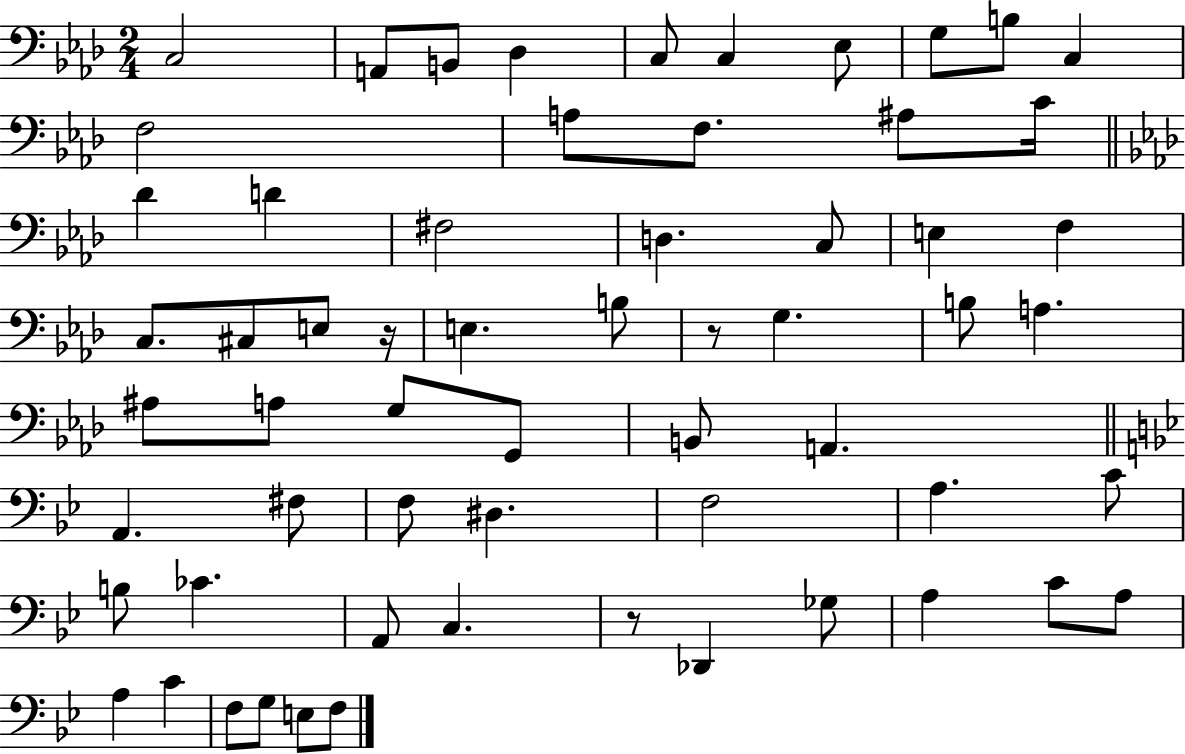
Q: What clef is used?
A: bass